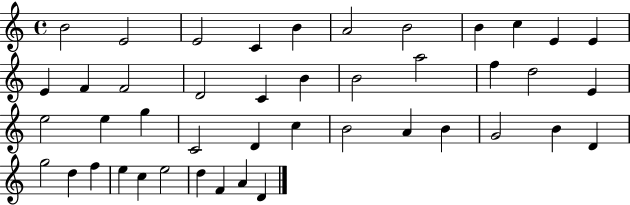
{
  \clef treble
  \time 4/4
  \defaultTimeSignature
  \key c \major
  b'2 e'2 | e'2 c'4 b'4 | a'2 b'2 | b'4 c''4 e'4 e'4 | \break e'4 f'4 f'2 | d'2 c'4 b'4 | b'2 a''2 | f''4 d''2 e'4 | \break e''2 e''4 g''4 | c'2 d'4 c''4 | b'2 a'4 b'4 | g'2 b'4 d'4 | \break g''2 d''4 f''4 | e''4 c''4 e''2 | d''4 f'4 a'4 d'4 | \bar "|."
}